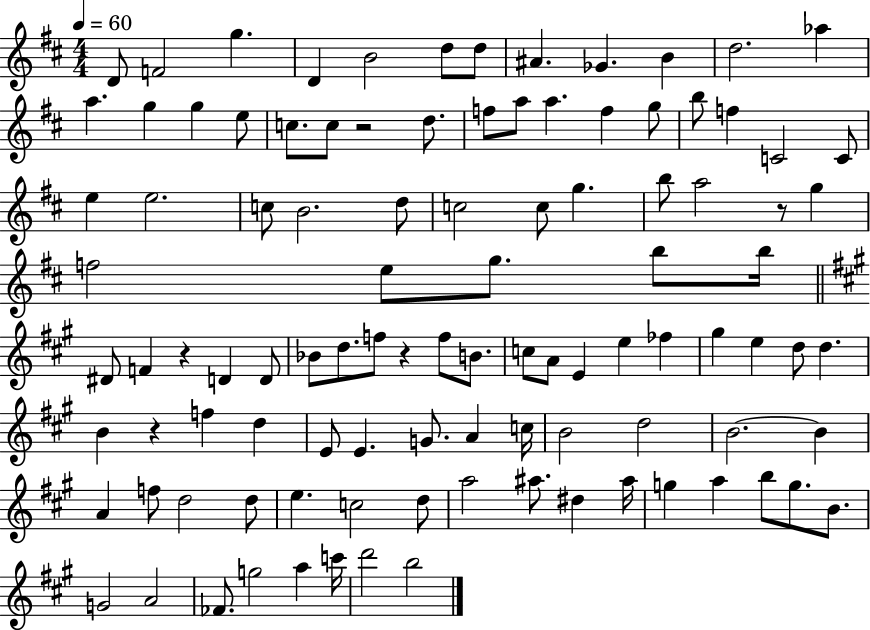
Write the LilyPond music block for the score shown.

{
  \clef treble
  \numericTimeSignature
  \time 4/4
  \key d \major
  \tempo 4 = 60
  d'8 f'2 g''4. | d'4 b'2 d''8 d''8 | ais'4. ges'4. b'4 | d''2. aes''4 | \break a''4. g''4 g''4 e''8 | c''8. c''8 r2 d''8. | f''8 a''8 a''4. f''4 g''8 | b''8 f''4 c'2 c'8 | \break e''4 e''2. | c''8 b'2. d''8 | c''2 c''8 g''4. | b''8 a''2 r8 g''4 | \break f''2 e''8 g''8. b''8 b''16 | \bar "||" \break \key a \major dis'8 f'4 r4 d'4 d'8 | bes'8 d''8. f''8 r4 f''8 b'8. | c''8 a'8 e'4 e''4 fes''4 | gis''4 e''4 d''8 d''4. | \break b'4 r4 f''4 d''4 | e'8 e'4. g'8. a'4 c''16 | b'2 d''2 | b'2.~ b'4 | \break a'4 f''8 d''2 d''8 | e''4. c''2 d''8 | a''2 ais''8. dis''4 ais''16 | g''4 a''4 b''8 g''8. b'8. | \break g'2 a'2 | fes'8. g''2 a''4 c'''16 | d'''2 b''2 | \bar "|."
}